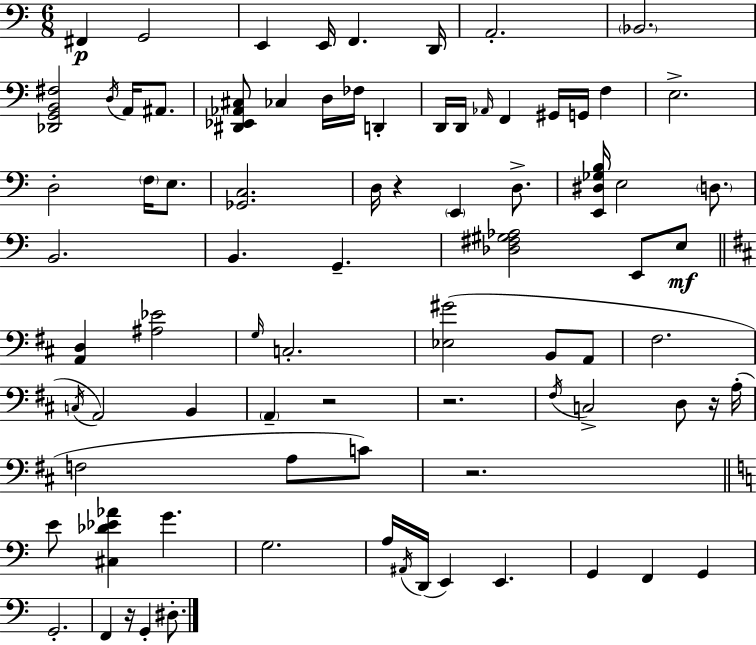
{
  \clef bass
  \numericTimeSignature
  \time 6/8
  \key a \minor
  fis,4\p g,2 | e,4 e,16 f,4. d,16 | a,2.-. | \parenthesize bes,2. | \break <des, g, b, fis>2 \acciaccatura { d16 } a,16 ais,8. | <dis, ees, aes, cis>8 ces4 d16 fes16 d,4-. | d,16 d,16 \grace { aes,16 } f,4 gis,16 g,16 f4 | e2.-> | \break d2-. \parenthesize f16 e8. | <ges, c>2. | d16 r4 \parenthesize e,4 d8.-> | <e, dis ges b>16 e2 \parenthesize d8. | \break b,2. | b,4. g,4.-- | <des fis gis aes>2 e,8 e8\mf | \bar "||" \break \key d \major <a, d>4 <ais ees'>2 | \grace { g16 } c2.-. | <ees gis'>2( b,8 a,8 | fis2. | \break \acciaccatura { c16 }) a,2 b,4 | \parenthesize a,4-- r2 | r2. | \acciaccatura { fis16 } c2-> d8 r16 a16-.( | \break f2 a8 c'8) | r2. | \bar "||" \break \key c \major e'8 <cis des' ees' aes'>4 g'4. | g2. | a16 \acciaccatura { ais,16 }( d,16 e,4) e,4. | g,4 f,4 g,4 | \break g,2.-. | f,4 r16 g,4-. dis8.-. | \bar "|."
}